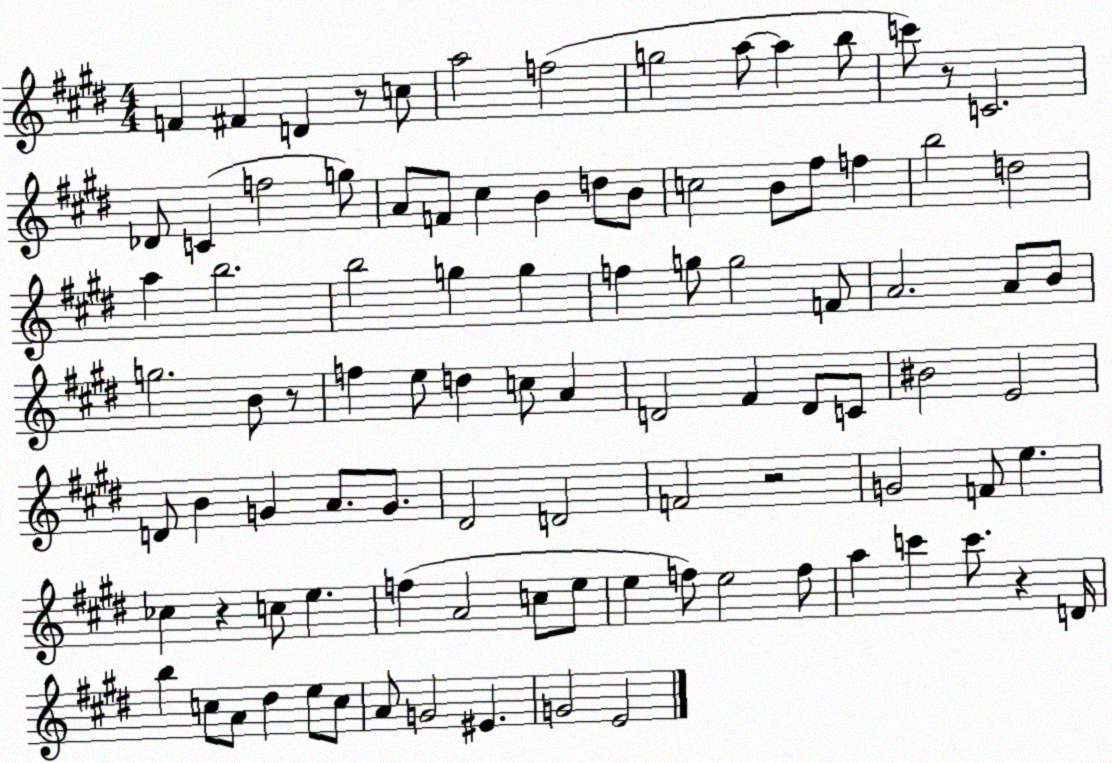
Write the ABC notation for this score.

X:1
T:
M:4/4
L:1/8
K:E
=F2 ^F2 =D2 z =c | a4 (=f4 | =g4 a- a2 b | =c') z =C6 |
_D (=C2 =f4 =g) | A =F c2 B2 =d B | =c4 B f =f2 | b4 =d4 |
a2 b6 | b4 =g2 =g2 | =f2 =g =g4 =F | A6 A B |
=g6 B z | =f2 e =d2 =c A2 | =D4 F2 =D =C | ^B4 E4 |
=D B2 =G2 A3/2 =G3/2 | D4 =D4 | =F4 z4 | =G4 =F e3 |
_c2 z2 =c e3 | (=f2 A4 =c e | e2 =f) e4 =f | a2 =c'2 =c'3/2 z2 =D/2 |
b2 =c A d2 e =c | A =G4 ^E3 | =G4 E4 |]